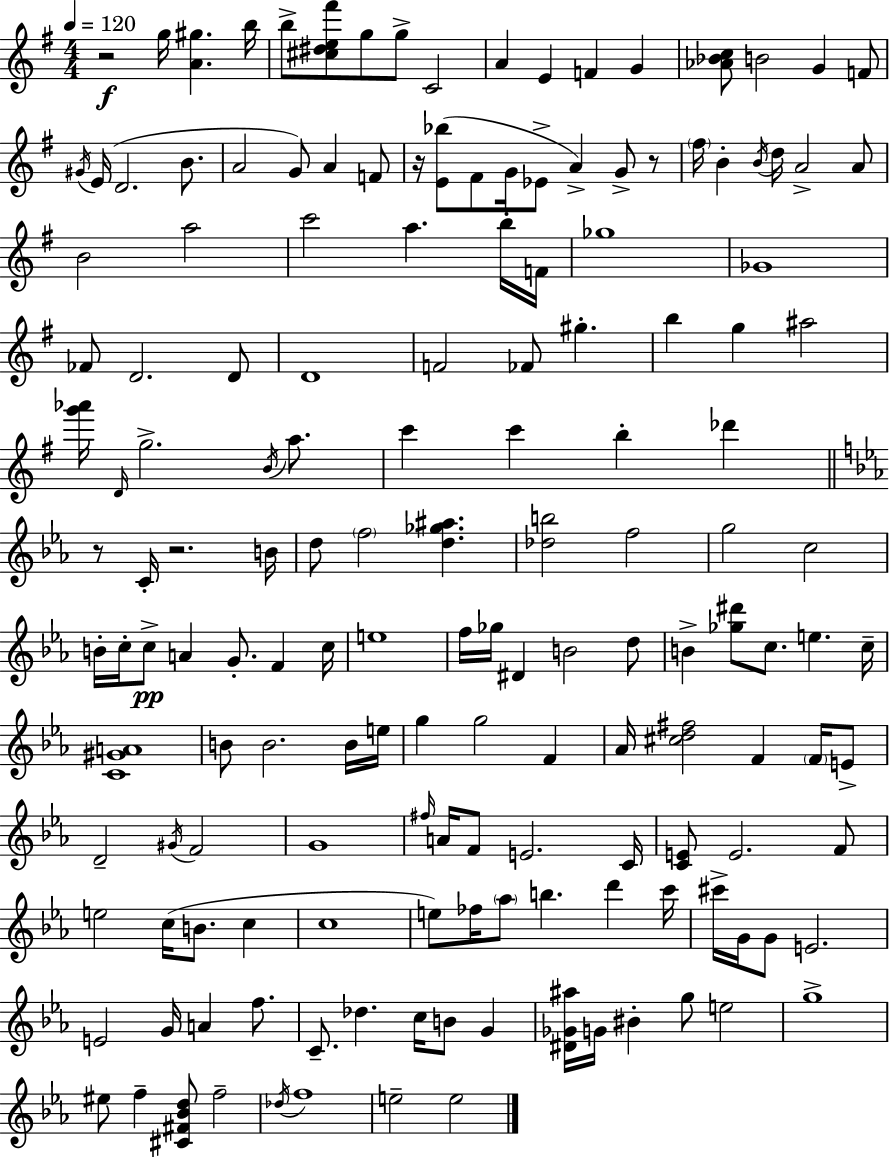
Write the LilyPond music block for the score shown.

{
  \clef treble
  \numericTimeSignature
  \time 4/4
  \key e \minor
  \tempo 4 = 120
  r2\f g''16 <a' gis''>4. b''16 | b''8-> <cis'' dis'' e'' fis'''>8 g''8 g''8-> c'2 | a'4 e'4 f'4 g'4 | <aes' bes' c''>8 b'2 g'4 f'8 | \break \acciaccatura { gis'16 }( e'16 d'2. b'8. | a'2 g'8) a'4 f'8 | r16 <e' bes''>8( fis'8 g'16 ees'8-> a'4->) g'8-> r8 | \parenthesize fis''16 b'4-. \acciaccatura { b'16 } d''16 a'2-> a'8 | \break b'2 a''2 | c'''2 a''4. b''16-. f'16 | ges''1 | ges'1 | \break fes'8 d'2. d'8 | d'1 | f'2 fes'8 gis''4.-. | b''4 g''4 ais''2 | \break <g''' aes'''>16 \grace { d'16 } g''2.-> \acciaccatura { b'16 } a''8. | c'''4 c'''4 b''4-. des'''4 | \bar "||" \break \key ees \major r8 c'16-. r2. b'16 | d''8 \parenthesize f''2 <d'' ges'' ais''>4. | <des'' b''>2 f''2 | g''2 c''2 | \break b'16-. c''16-. c''8->\pp a'4 g'8.-. f'4 c''16 | e''1 | f''16 ges''16 dis'4 b'2 d''8 | b'4-> <ges'' dis'''>8 c''8. e''4. c''16-- | \break <c' gis' a'>1 | b'8 b'2. b'16 e''16 | g''4 g''2 f'4 | aes'16 <cis'' d'' fis''>2 f'4 \parenthesize f'16 e'8-> | \break d'2-- \acciaccatura { gis'16 } f'2 | g'1 | \grace { fis''16 } a'16 f'8 e'2. c'16 | <c' e'>8 e'2. f'8 | \break e''2 c''16( b'8. c''4 | c''1 | e''8) fes''16 \parenthesize aes''8 b''4. d'''4 c'''16 | cis'''16-> g'16 g'8 e'2. | \break e'2 g'16 a'4 f''8. | c'8.-- des''4. c''16 b'8 g'4 | <dis' ges' ais''>16 g'16 bis'4-. g''8 e''2 | g''1-> | \break eis''8 f''4-- <cis' fis' bes' d''>8 f''2-- | \acciaccatura { des''16 } f''1 | e''2-- e''2 | \bar "|."
}